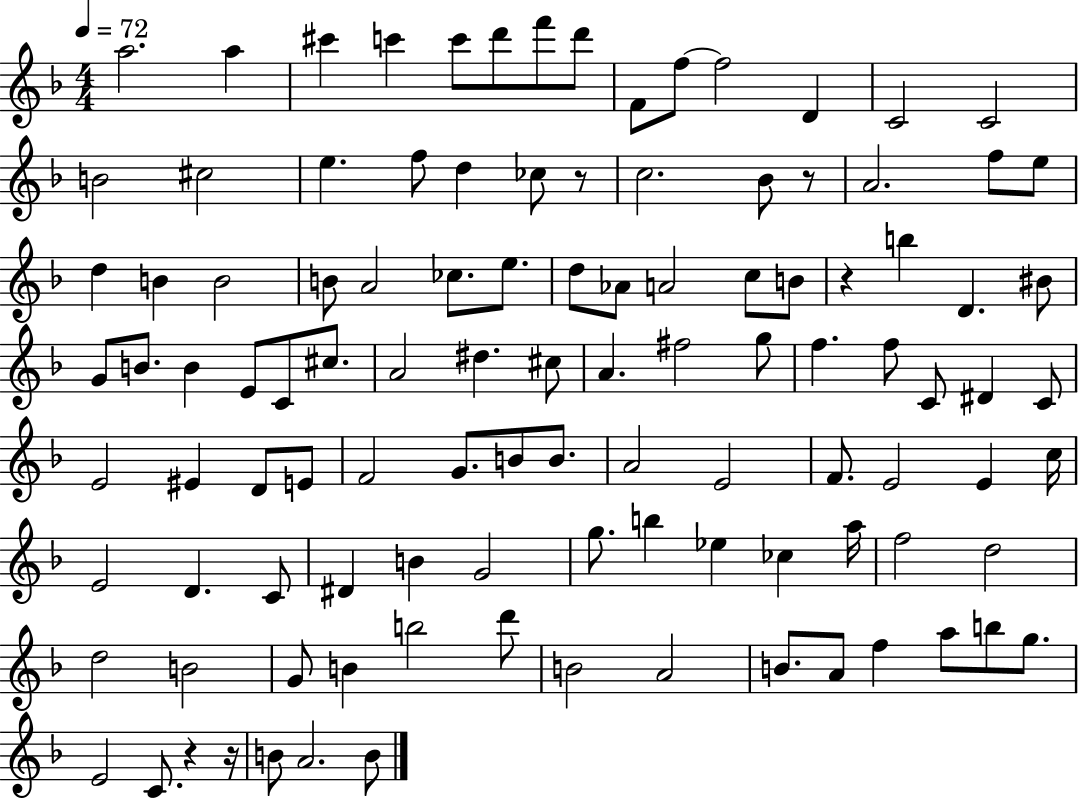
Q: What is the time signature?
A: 4/4